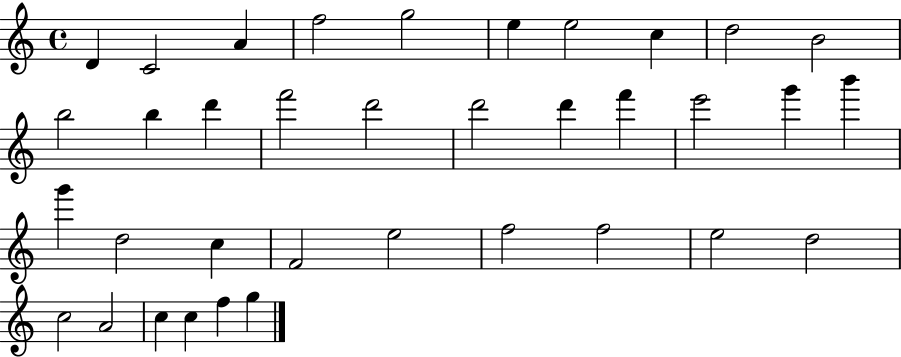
{
  \clef treble
  \time 4/4
  \defaultTimeSignature
  \key c \major
  d'4 c'2 a'4 | f''2 g''2 | e''4 e''2 c''4 | d''2 b'2 | \break b''2 b''4 d'''4 | f'''2 d'''2 | d'''2 d'''4 f'''4 | e'''2 g'''4 b'''4 | \break g'''4 d''2 c''4 | f'2 e''2 | f''2 f''2 | e''2 d''2 | \break c''2 a'2 | c''4 c''4 f''4 g''4 | \bar "|."
}